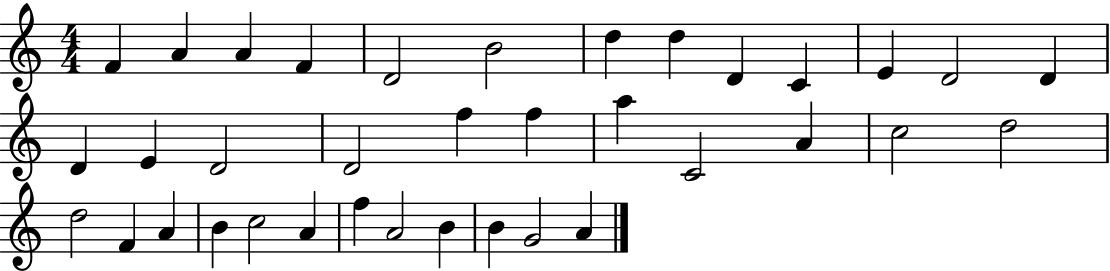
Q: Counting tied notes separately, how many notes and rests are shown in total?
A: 36